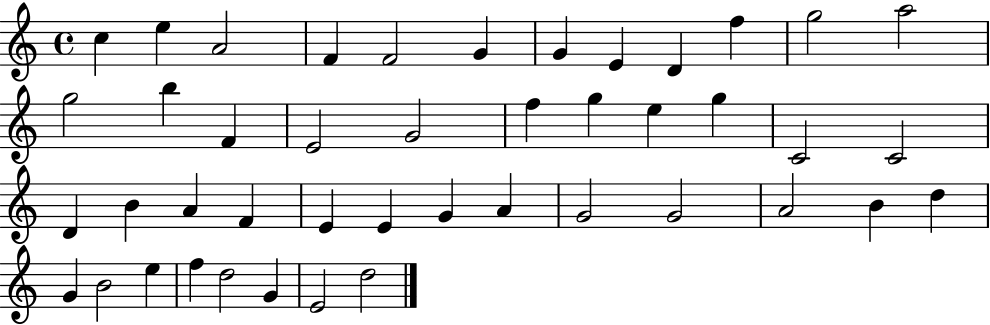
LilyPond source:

{
  \clef treble
  \time 4/4
  \defaultTimeSignature
  \key c \major
  c''4 e''4 a'2 | f'4 f'2 g'4 | g'4 e'4 d'4 f''4 | g''2 a''2 | \break g''2 b''4 f'4 | e'2 g'2 | f''4 g''4 e''4 g''4 | c'2 c'2 | \break d'4 b'4 a'4 f'4 | e'4 e'4 g'4 a'4 | g'2 g'2 | a'2 b'4 d''4 | \break g'4 b'2 e''4 | f''4 d''2 g'4 | e'2 d''2 | \bar "|."
}